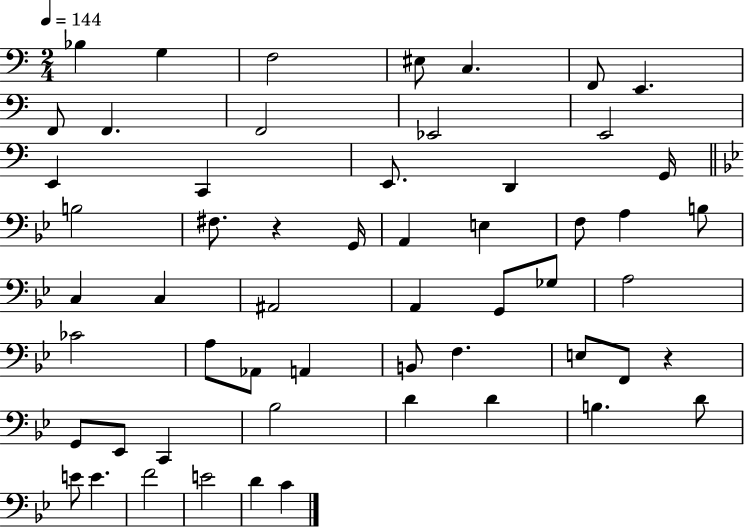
X:1
T:
M:2/4
L:1/8
Q:1/4=144
K:C clef=bass
_B,2 G,2 | F,4 | ^E, C,3 | F,, E,,3 |
F,, F,,3 | F,,4 | _E,,4 | E,,4 |
E,,2 C,,2 | E,,3/2 D,,2 G,,/2 ||
K:Bb clef=bass
=B,4 | ^F,3/2 z2 G,,/2 | A,,2 =E,2 | F, A,2 =B, |
C,2 C,2 | ^A,,4 | A,,2 G,, _G, | A,4 |
_C4 | A, _A,, =A,,2 | =B,, F,3 | =E, F,, z2 |
G,, E,, C,,2 | B,4 | D2 D2 | =B,3 D |
=E =E3 | F4 | =E4 | D2 C2 |]